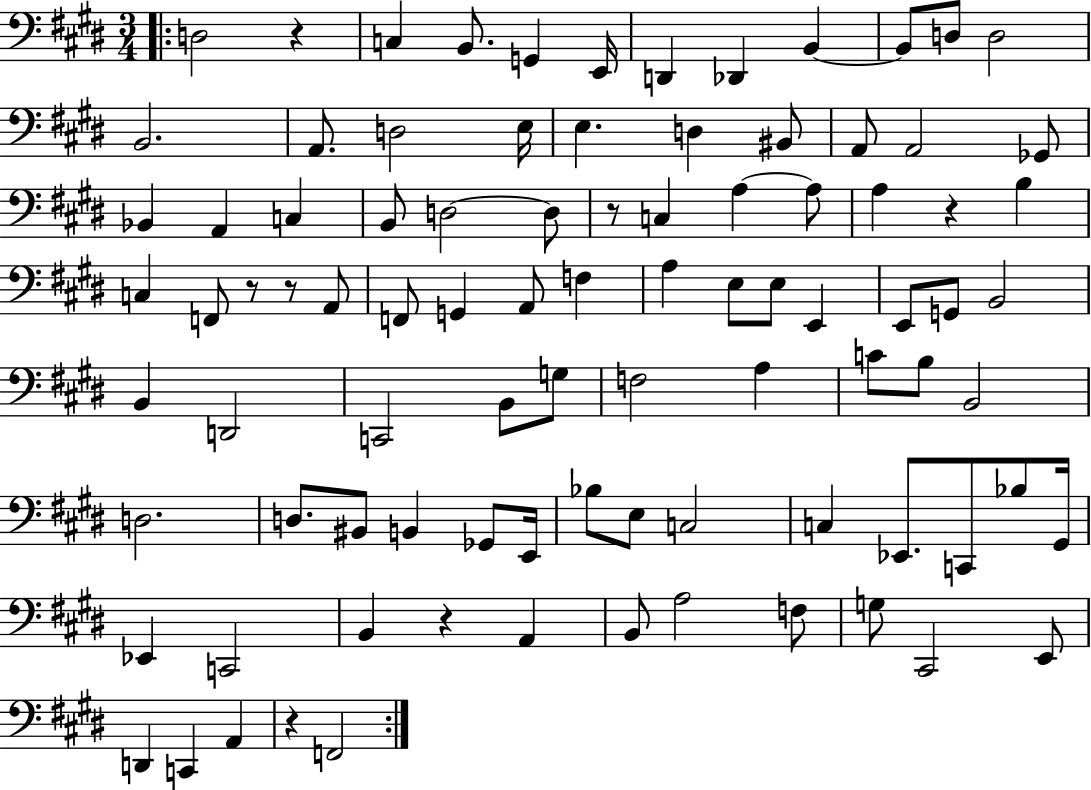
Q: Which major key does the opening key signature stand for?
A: E major